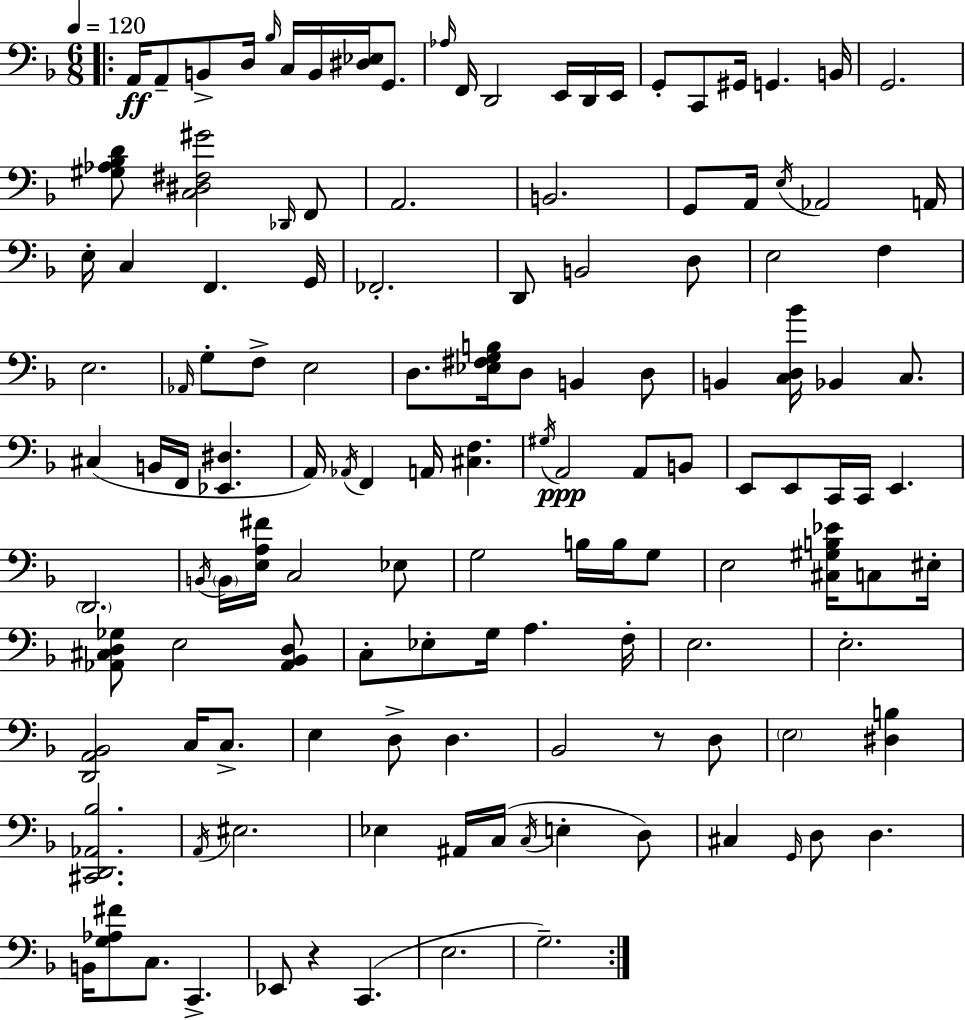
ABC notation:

X:1
T:
M:6/8
L:1/8
Q:1/4=120
K:Dm clef=bass
|: !ff!A,,/2 !tenuto!A,, !accent!=B,, D,/2 {_B,/2} C,/2 =B,,/2 [^D,_E,]/2 G,,3/2 | {_A,/2} F,,/2 D,,4 E,,/2 D,,/2 E,,/2 | .G,, C,, ^G,,/2 =G,,3 =B,,/2 | G,,6 |
[^G,_A,B,D] [C,^D,^F,^G]4 {_D,,/2} =F,, | A,,6 | =B,,6 | G,, A,,/2 {/E,/2} _A,,4 =A,,/2 |
.E,/2 C,2 F,,3 G,,/2 | ._F,,6 | D,, =B,,4 D, | E,4 F,2 |
E,6 | {_A,,/2} .G, !accent!F, E,4 | D,3/2 [_E,^F,G,=B,]/2 D, =B,,2 D, | =B,,2 [C,D,_B]/2 _B,,2 C,3/2 |
(^C,2 =B,,/2 F,,/2 [_E,,^D,]3 | A,,/2) {/_A,,/2} F,,2 =A,,/2 [^C,F,]3 | {/^G,/2} !ppp!A,,4 A,, =B,, | E,, E,, C,,/2 C,,/2 E,,3 |
D,,6 | {/=B,,/2} =B,,/2 [E,A,^F]/2 C,4 _E, | G,4 =B,/2 =B,/2 G, | E,4 [^C,^G,=B,_E]/2 =C, .^E,/2 |
[_A,,^C,D,_G,] E,4 [_A,,B,,D,] | .C, ._E, G,/2 A,3 .F,/2 | E,6 | .E,6 |
[D,,A,,B,,]4 C,/2 !accent!C,3/2 | E,2 !accent!D, D,3 | B,,4 z D, | E,4 [^D,=B,]2 |
[^C,,D,,_A,,B,]6 | {/A,,/2} ^E,6 | _E,2 ^A,,/2 (C,/2 {/C,/2} .=E,2 D,) | ^C,2 {G,,/2} D, D,3 |
=B,,/2 [G,_A,^F] C,3/2 !accent!C,,3 | _E,, z2 (C,,3 | E,6 | !tenuto!G,6) :|